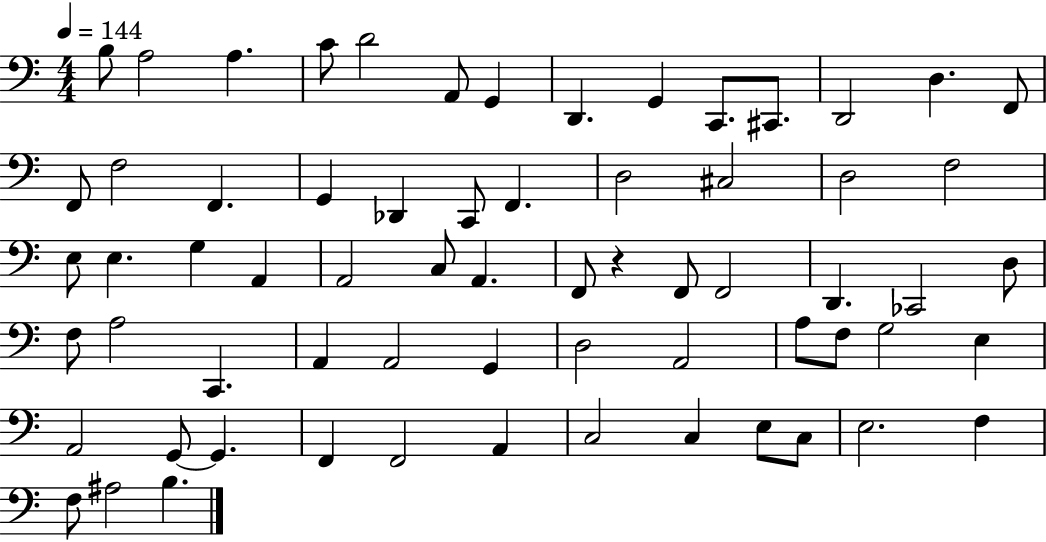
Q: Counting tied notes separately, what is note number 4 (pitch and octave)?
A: C4